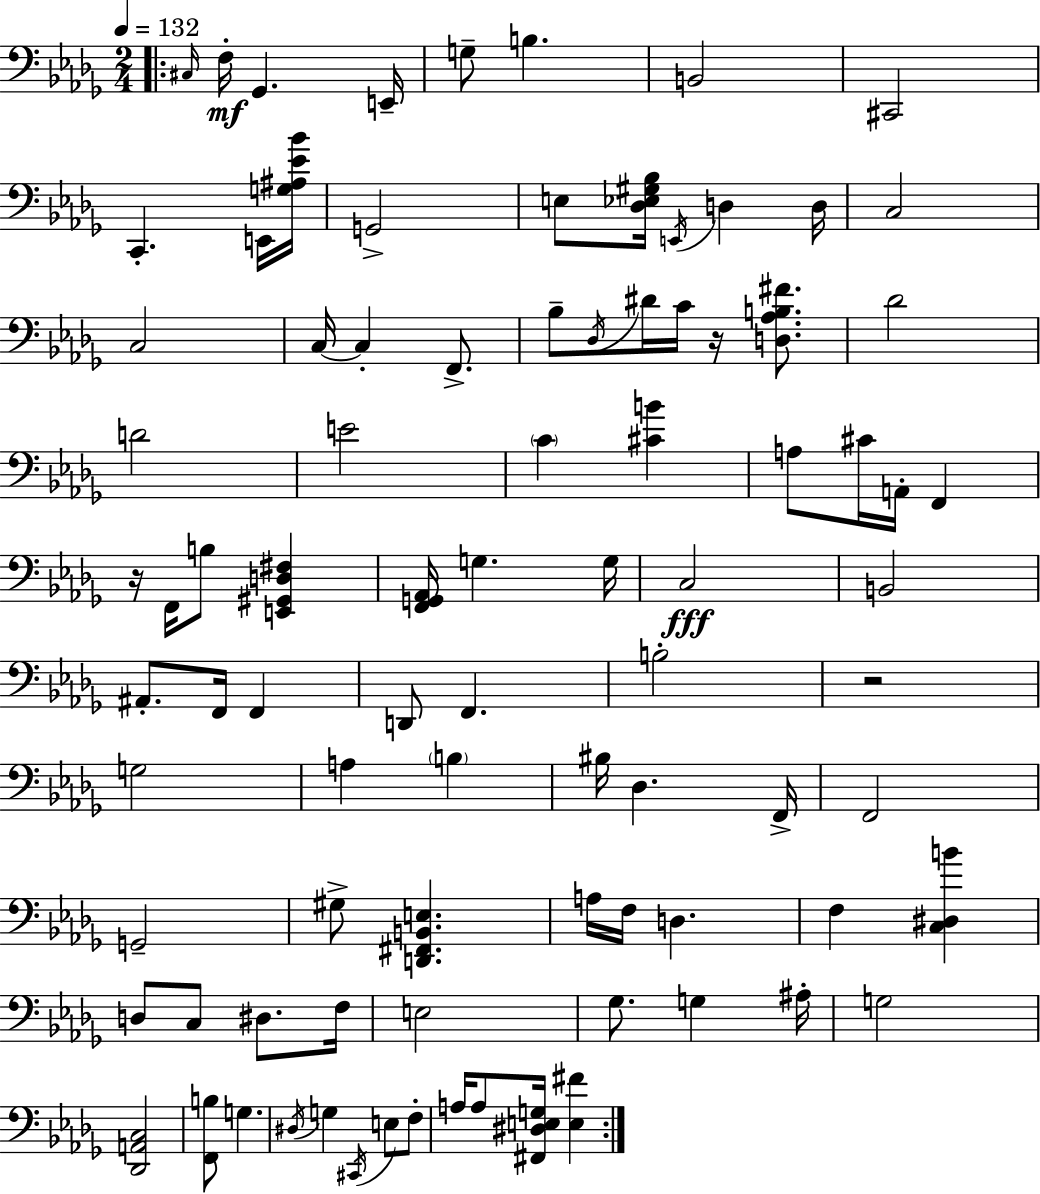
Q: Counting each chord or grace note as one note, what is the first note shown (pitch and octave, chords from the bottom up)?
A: C#3